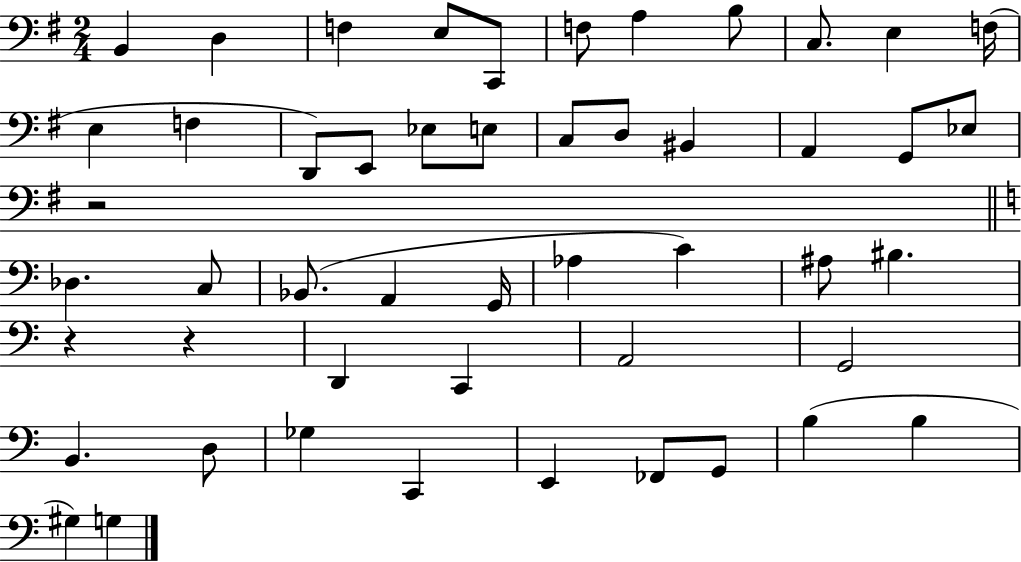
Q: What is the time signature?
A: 2/4